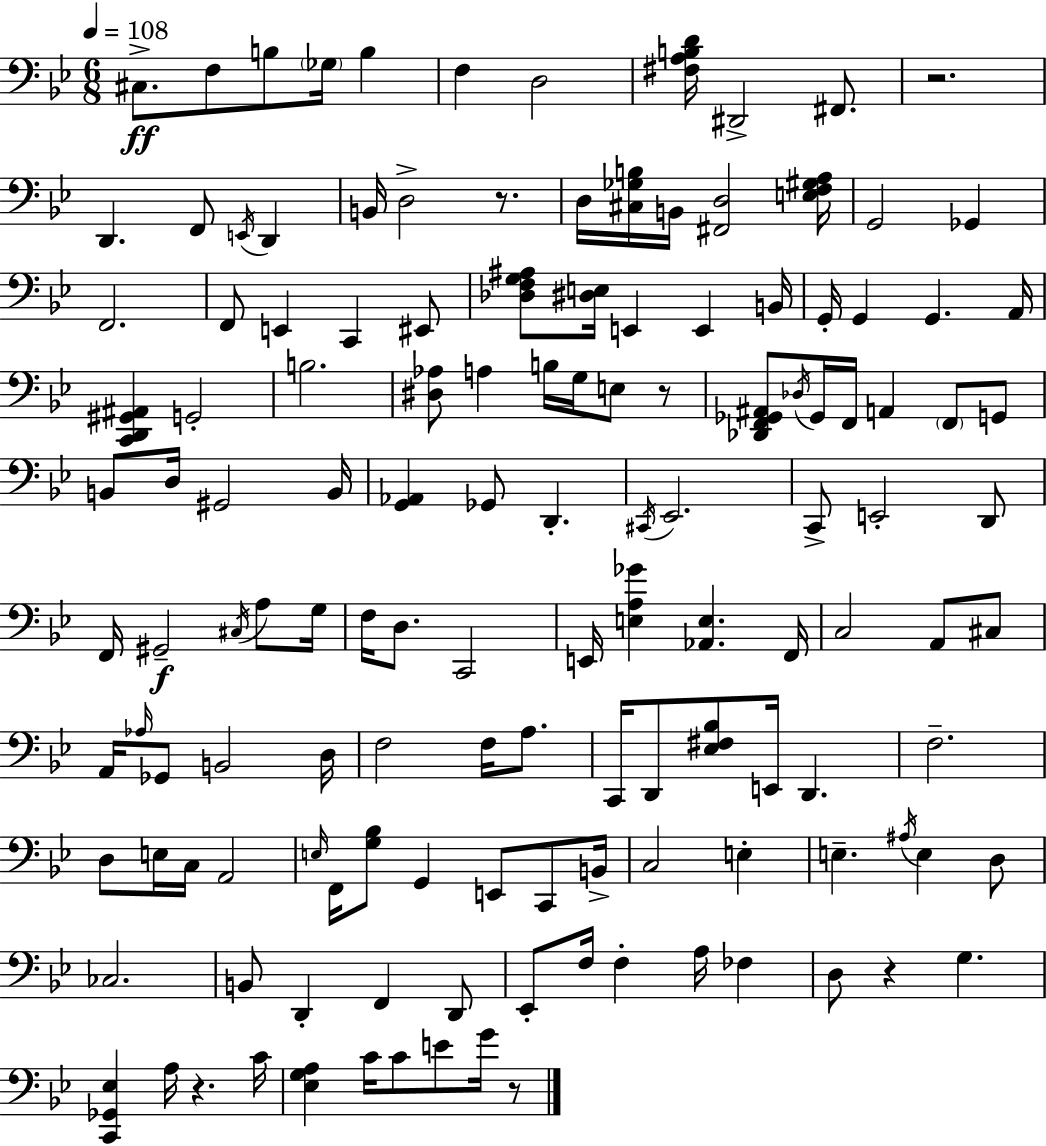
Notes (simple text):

C#3/e. F3/e B3/e Gb3/s B3/q F3/q D3/h [F#3,A3,B3,D4]/s D#2/h F#2/e. R/h. D2/q. F2/e {E2/s} D2/q B2/s D3/h R/e. D3/s [C#3,Gb3,B3]/s B2/s [F#2,D3]/h [E3,F3,G#3,A3]/s G2/h Gb2/q F2/h. F2/e E2/q C2/q E#2/e [Db3,F3,G3,A#3]/e [D#3,E3]/s E2/q E2/q B2/s G2/s G2/q G2/q. A2/s [C2,D2,G#2,A#2]/q G2/h B3/h. [D#3,Ab3]/e A3/q B3/s G3/s E3/e R/e [Db2,F2,Gb2,A#2]/e {Db3/s} Gb2/s F2/s A2/q F2/e G2/e B2/e D3/s G#2/h B2/s [G2,Ab2]/q Gb2/e D2/q. {C#2/s} Eb2/h. C2/e E2/h D2/e F2/s G#2/h {C#3/s} A3/e G3/s F3/s D3/e. C2/h E2/s [E3,A3,Gb4]/q [Ab2,E3]/q. F2/s C3/h A2/e C#3/e A2/s {Ab3/s} Gb2/e B2/h D3/s F3/h F3/s A3/e. C2/s D2/e [Eb3,F#3,Bb3]/e E2/s D2/q. F3/h. D3/e E3/s C3/s A2/h {E3/s} F2/s [G3,Bb3]/e G2/q E2/e C2/e B2/s C3/h E3/q E3/q. {A#3/s} E3/q D3/e Cb3/h. B2/e D2/q F2/q D2/e Eb2/e F3/s F3/q A3/s Fb3/q D3/e R/q G3/q. [C2,Gb2,Eb3]/q A3/s R/q. C4/s [Eb3,G3,A3]/q C4/s C4/e E4/e G4/s R/e